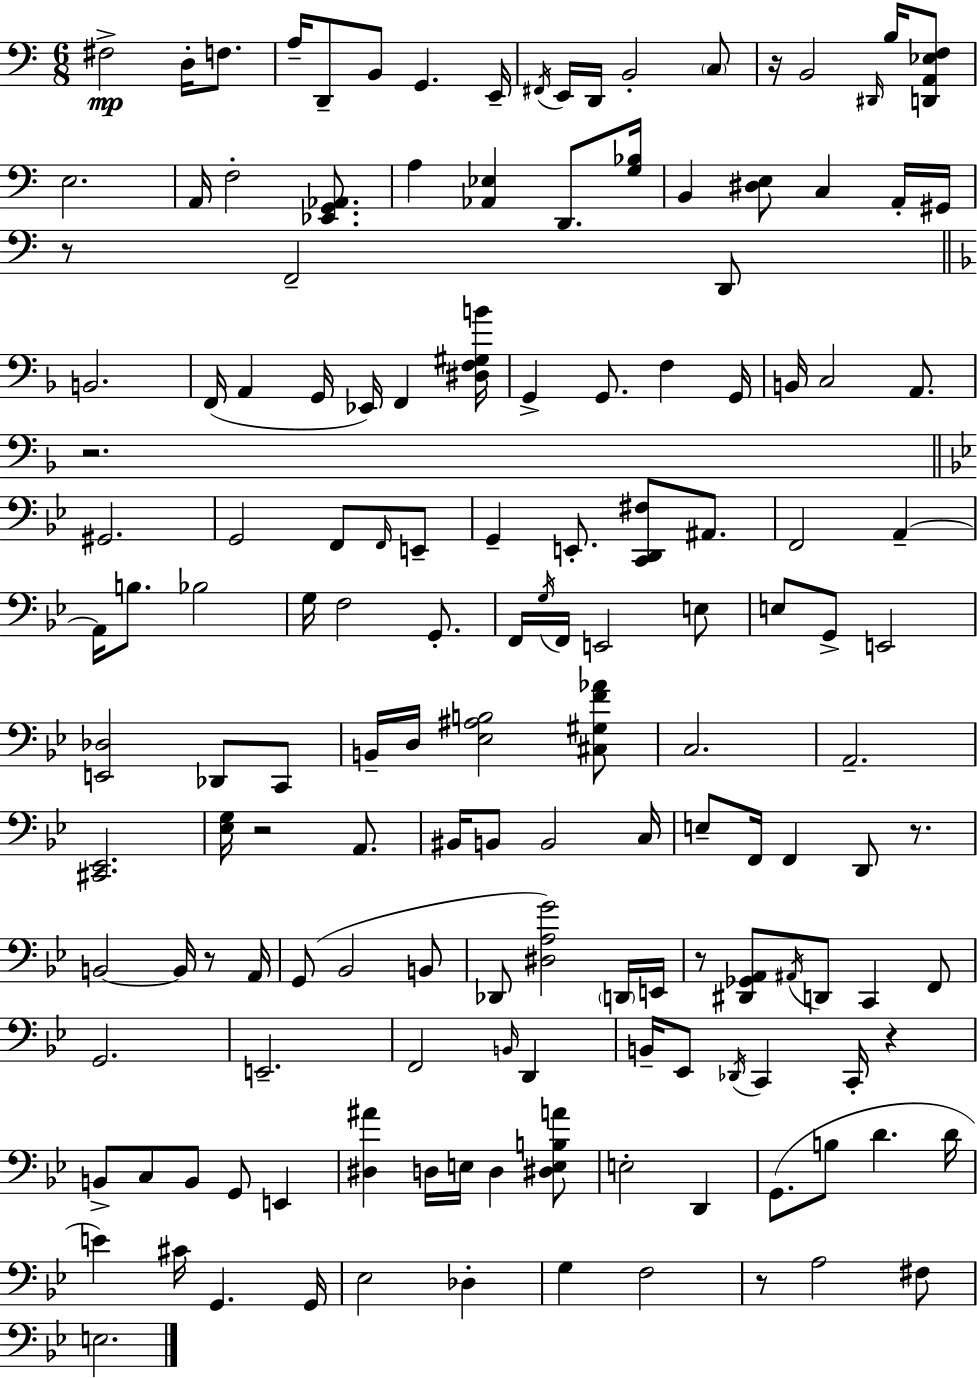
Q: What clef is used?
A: bass